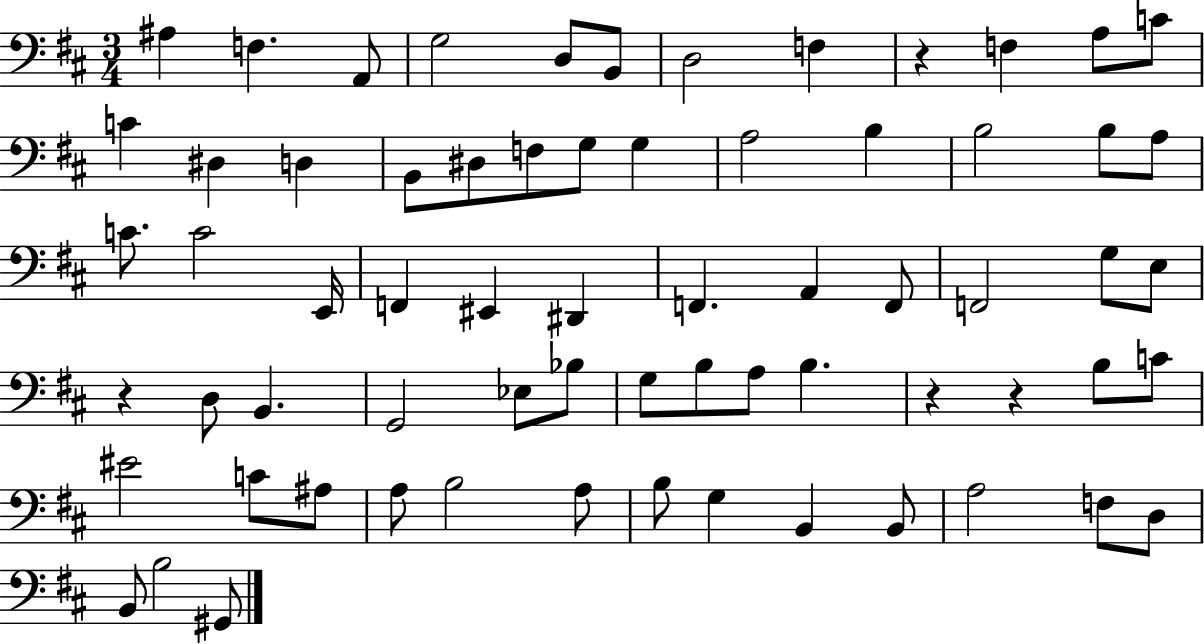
{
  \clef bass
  \numericTimeSignature
  \time 3/4
  \key d \major
  ais4 f4. a,8 | g2 d8 b,8 | d2 f4 | r4 f4 a8 c'8 | \break c'4 dis4 d4 | b,8 dis8 f8 g8 g4 | a2 b4 | b2 b8 a8 | \break c'8. c'2 e,16 | f,4 eis,4 dis,4 | f,4. a,4 f,8 | f,2 g8 e8 | \break r4 d8 b,4. | g,2 ees8 bes8 | g8 b8 a8 b4. | r4 r4 b8 c'8 | \break eis'2 c'8 ais8 | a8 b2 a8 | b8 g4 b,4 b,8 | a2 f8 d8 | \break b,8 b2 gis,8 | \bar "|."
}